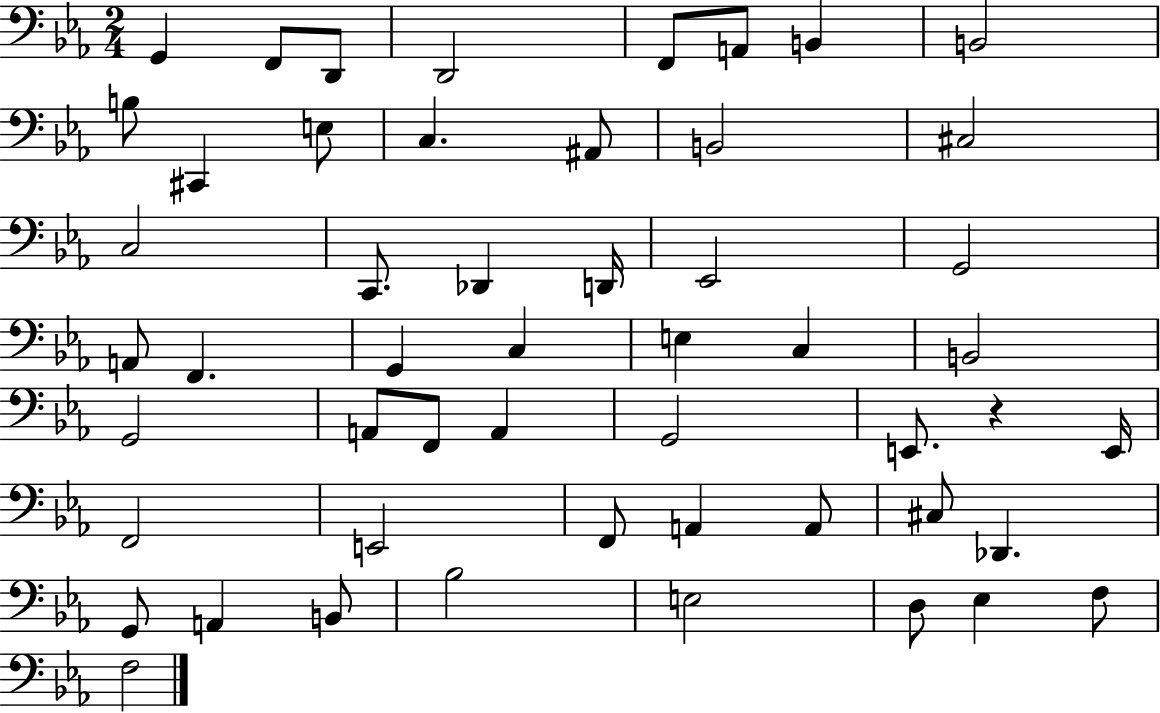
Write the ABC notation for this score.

X:1
T:
M:2/4
L:1/8
K:Eb clef=bass
G,,2 F,, D,, | D,,4 | F,, =A,, =B,,2 | =B,,4 |
=B, ^C,,2 =E, | C,3 ^A,, | =B,,4 | ^C,4 |
C,4 | C,,3/2 _D,,2 =D,,/2 | E,,4 | G,,4 |
=A,, F,,3 | G,,2 C,2 | =E,2 C,2 | =B,,4 |
G,,4 | =A,, F,, =A,,2 | G,,4 | =E,,3/2 z2 =E,,/2 |
F,,4 | =E,,4 | F,, =A,,2 =A,, | ^C, _D,,3 |
G,, =A,,2 =B,, | B,4 | =E,4 | D, E,2 F, |
F,4 |]